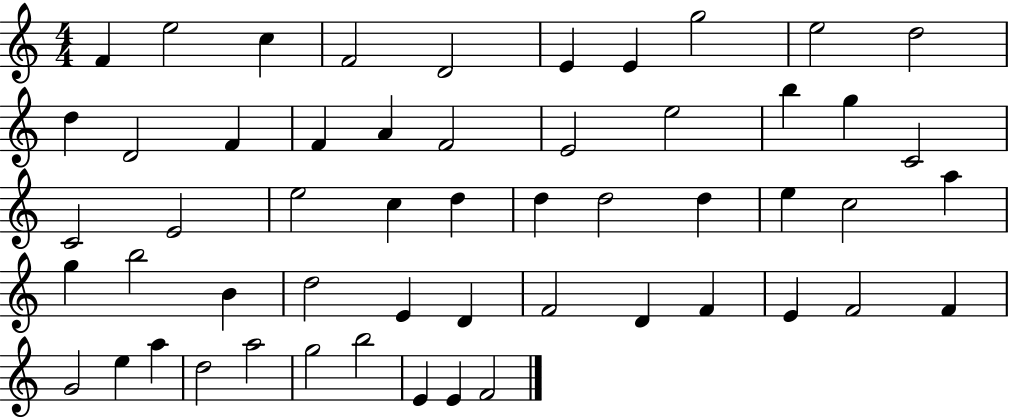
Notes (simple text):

F4/q E5/h C5/q F4/h D4/h E4/q E4/q G5/h E5/h D5/h D5/q D4/h F4/q F4/q A4/q F4/h E4/h E5/h B5/q G5/q C4/h C4/h E4/h E5/h C5/q D5/q D5/q D5/h D5/q E5/q C5/h A5/q G5/q B5/h B4/q D5/h E4/q D4/q F4/h D4/q F4/q E4/q F4/h F4/q G4/h E5/q A5/q D5/h A5/h G5/h B5/h E4/q E4/q F4/h